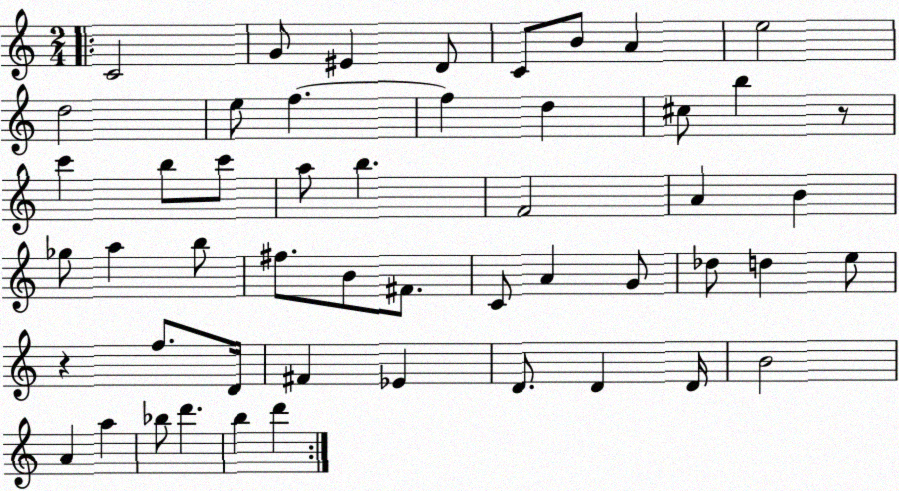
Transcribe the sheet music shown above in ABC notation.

X:1
T:
M:2/4
L:1/8
K:C
|: C4 | G ^E2 D | C B A2 | e4 |
d4 | e f3- | f2 d2 | ^c b2 z |
c'2 b c' | a b3 | F4 | A2 B2 |
_g a2 b | ^f3/2 B ^F3/2 | C A2 G | _d =d2 e |
z2 f3/2 D/2 | ^F2 _E2 | D3/2 D2 D/2 | B4 |
A2 a2 | _b d'3 | b2 d'2 :|